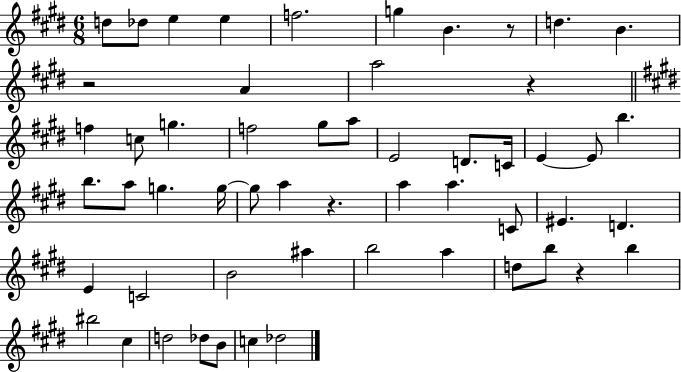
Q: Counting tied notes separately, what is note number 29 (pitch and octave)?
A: A5